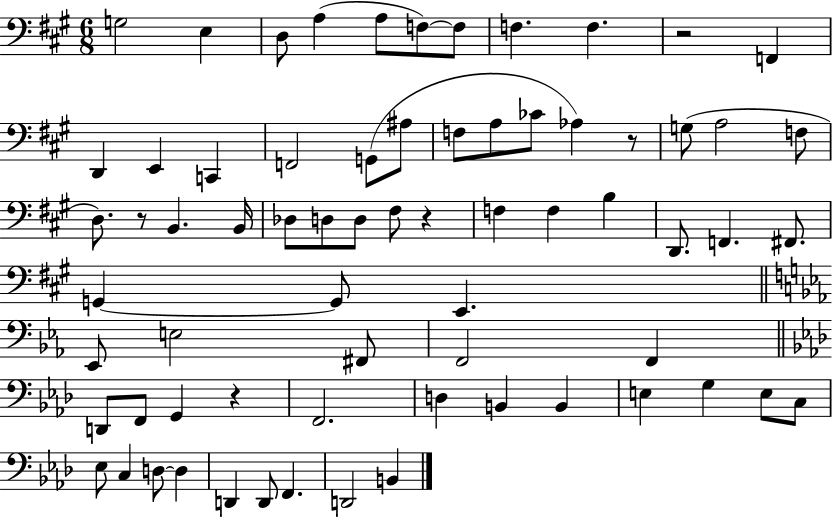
G3/h E3/q D3/e A3/q A3/e F3/e F3/e F3/q. F3/q. R/h F2/q D2/q E2/q C2/q F2/h G2/e A#3/e F3/e A3/e Cb4/e Ab3/q R/e G3/e A3/h F3/e D3/e. R/e B2/q. B2/s Db3/e D3/e D3/e F#3/e R/q F3/q F3/q B3/q D2/e. F2/q. F#2/e. G2/q G2/e E2/q. Eb2/e E3/h F#2/e F2/h F2/q D2/e F2/e G2/q R/q F2/h. D3/q B2/q B2/q E3/q G3/q E3/e C3/e Eb3/e C3/q D3/e D3/q D2/q D2/e F2/q. D2/h B2/q